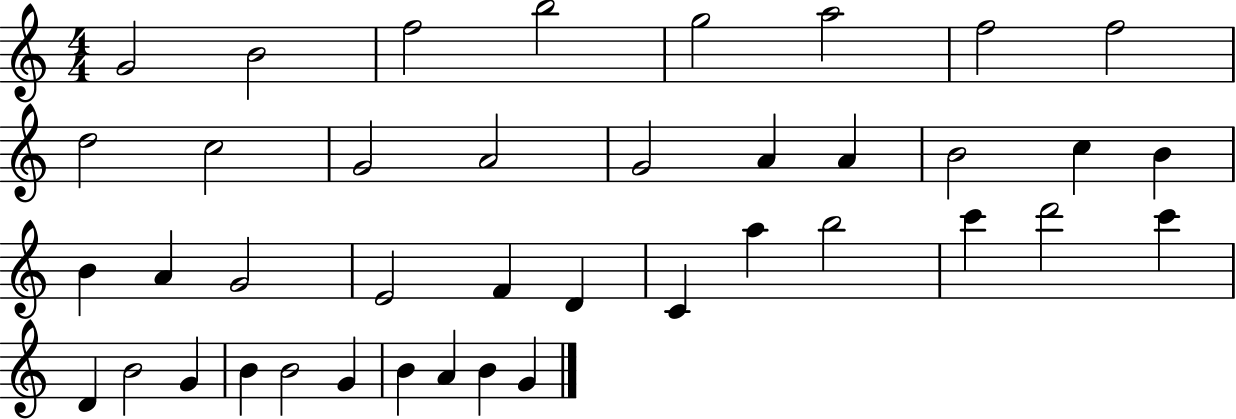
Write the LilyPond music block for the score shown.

{
  \clef treble
  \numericTimeSignature
  \time 4/4
  \key c \major
  g'2 b'2 | f''2 b''2 | g''2 a''2 | f''2 f''2 | \break d''2 c''2 | g'2 a'2 | g'2 a'4 a'4 | b'2 c''4 b'4 | \break b'4 a'4 g'2 | e'2 f'4 d'4 | c'4 a''4 b''2 | c'''4 d'''2 c'''4 | \break d'4 b'2 g'4 | b'4 b'2 g'4 | b'4 a'4 b'4 g'4 | \bar "|."
}